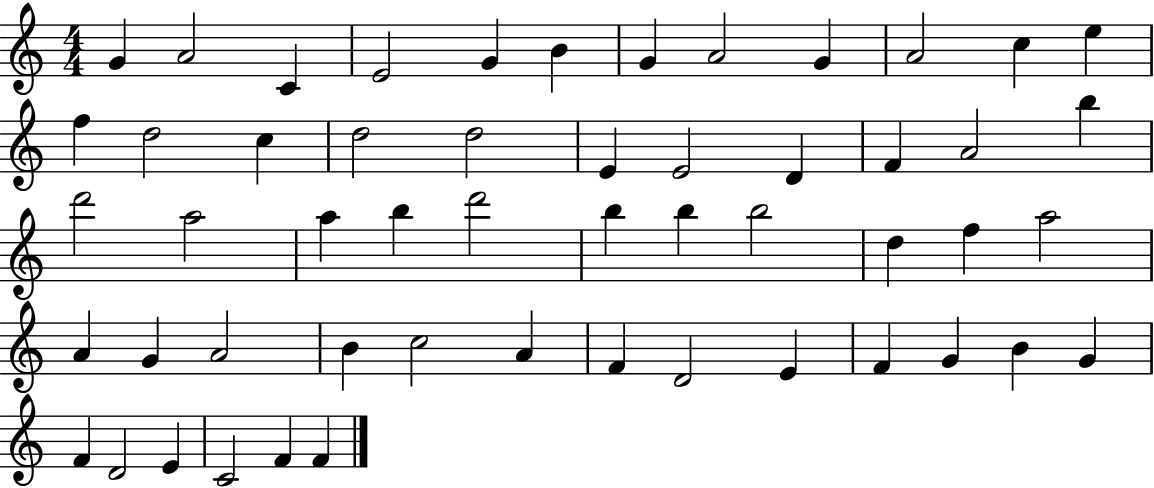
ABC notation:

X:1
T:
M:4/4
L:1/8
K:C
G2 A4 C2 | E4 G2 B2 | G2 A4 G2 | A4 c2 e2 |
f2 d4 c2 | d4 d4 | E2 E4 D2 | F2 A4 b2 |
d'4 a4 | a2 b2 d'4 | b2 b2 b4 | d2 f2 a4 |
A2 G2 A4 | B2 c4 A2 | F2 D4 E2 | F2 G2 B2 G2 |
F2 D4 E2 | C4 F2 F2 |]